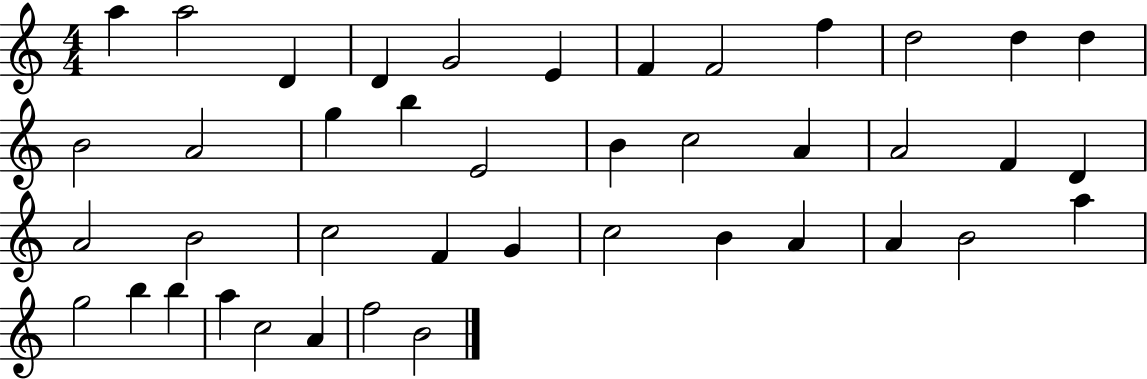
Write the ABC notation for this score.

X:1
T:
M:4/4
L:1/8
K:C
a2 a4 D2 | D2 G4 E2 | F2 F4 f2 | d4 d2 d2 |
B4 A4 | g2 b2 E4 | B2 c4 A2 | A4 F2 D2 |
A4 B4 | c4 F2 G2 | c4 B2 A2 | A2 B4 a2 |
g4 b2 b2 | a2 c4 A2 | f4 B4 |]